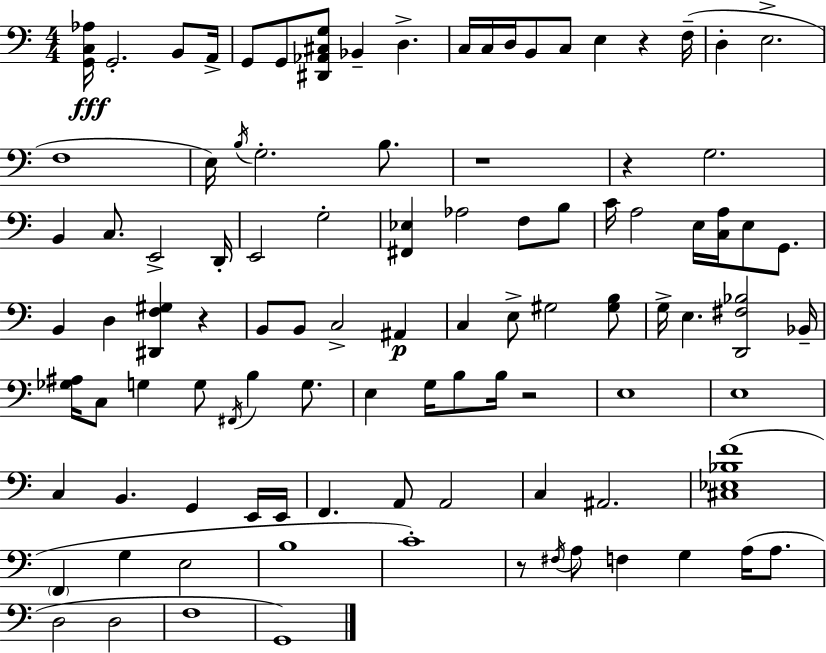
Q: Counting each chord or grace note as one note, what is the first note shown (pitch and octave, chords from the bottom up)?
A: [G2,C3,Ab3]